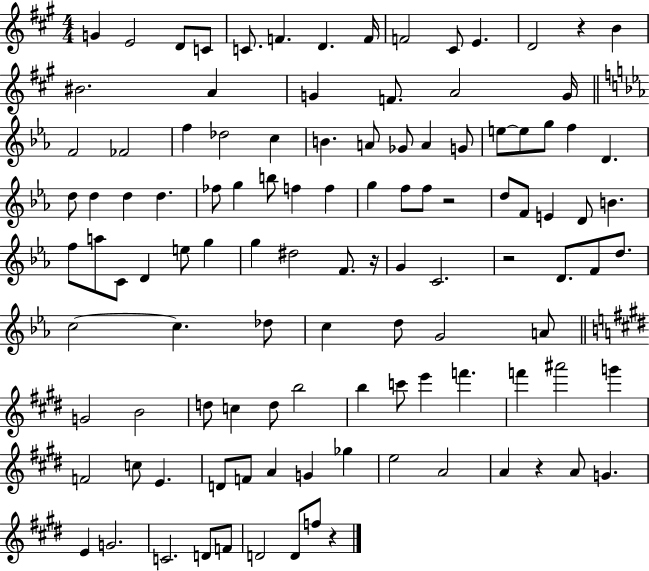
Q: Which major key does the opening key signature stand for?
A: A major